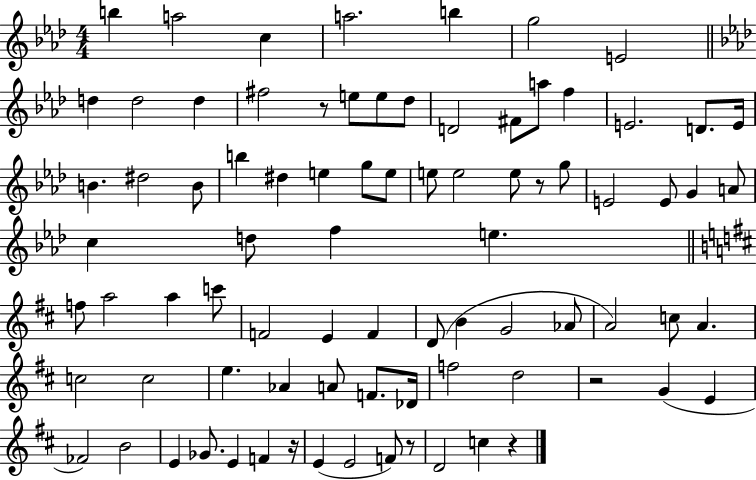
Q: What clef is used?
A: treble